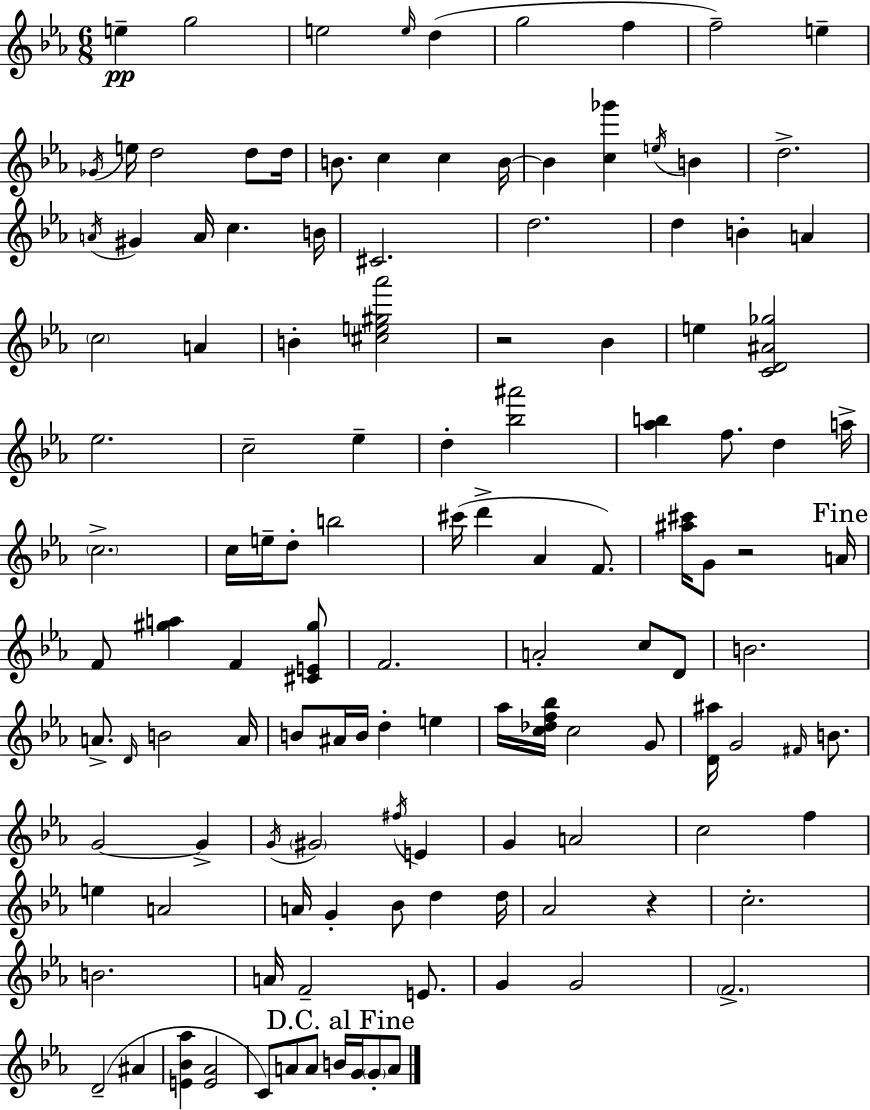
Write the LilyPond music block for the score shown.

{
  \clef treble
  \numericTimeSignature
  \time 6/8
  \key c \minor
  e''4--\pp g''2 | e''2 \grace { e''16 }( d''4 | g''2 f''4 | f''2--) e''4-- | \break \acciaccatura { ges'16 } e''16 d''2 d''8 d''16 | b'8. c''4 c''4 b'16~ | b'4 <c'' ges'''>4 \acciaccatura { e''16 } b'4 | d''2.-> | \break \acciaccatura { a'16 } gis'4 a'16 c''4. b'16 | cis'2. | d''2. | d''4 b'4-. a'4 | \break \parenthesize c''2 a'4 | b'4-. <cis'' e'' gis'' aes'''>2 | r2 bes'4 | e''4 <c' d' ais' ges''>2 | \break ees''2. | c''2-- ees''4-- | d''4-. <bes'' ais'''>2 | <aes'' b''>4 f''8. d''4 a''16-> | \break \parenthesize c''2.-> | c''16 e''16-- d''8-. b''2 | cis'''16( d'''4-> aes'4 f'8.) | <ais'' cis'''>16 g'8 r2 a'16 | \break \once \override Score.RehearsalMark.break-visibility = #begin-of-line-invisible \once \override Score.RehearsalMark.self-alignment-X = #RIGHT \mark "Fine" f'8 <gis'' a''>4 f'4 <cis' e' gis''>8 | f'2. | a'2-. c''8 d'8 | b'2. | \break a'8.-> \grace { d'16 } b'2 a'16 | b'8 ais'16 b'16 d''4-. e''4 | aes''16 <c'' des'' f'' bes''>16 c''2 g'8 | <d' ais''>16 g'2 \grace { fis'16 } b'8. | \break g'2~ g'4-> | \acciaccatura { g'16 } \parenthesize gis'2 \acciaccatura { fis''16 } e'4 | g'4 a'2 | c''2 f''4 | \break e''4 a'2 | a'16 g'4-. bes'8 d''4 d''16 | aes'2 r4 | c''2.-. | \break b'2. | a'16 f'2-- e'8. | g'4 g'2 | \parenthesize f'2.-> | \break d'2--( ais'4 | <e' bes' aes''>4 <e' aes'>2 | c'8) a'8 a'8 b'16 g'16 \parenthesize g'8-. a'8 | \once \override Score.RehearsalMark.break-visibility = #begin-of-line-invisible \once \override Score.RehearsalMark.self-alignment-X = #RIGHT \mark "D.C. al Fine" \bar "|."
}